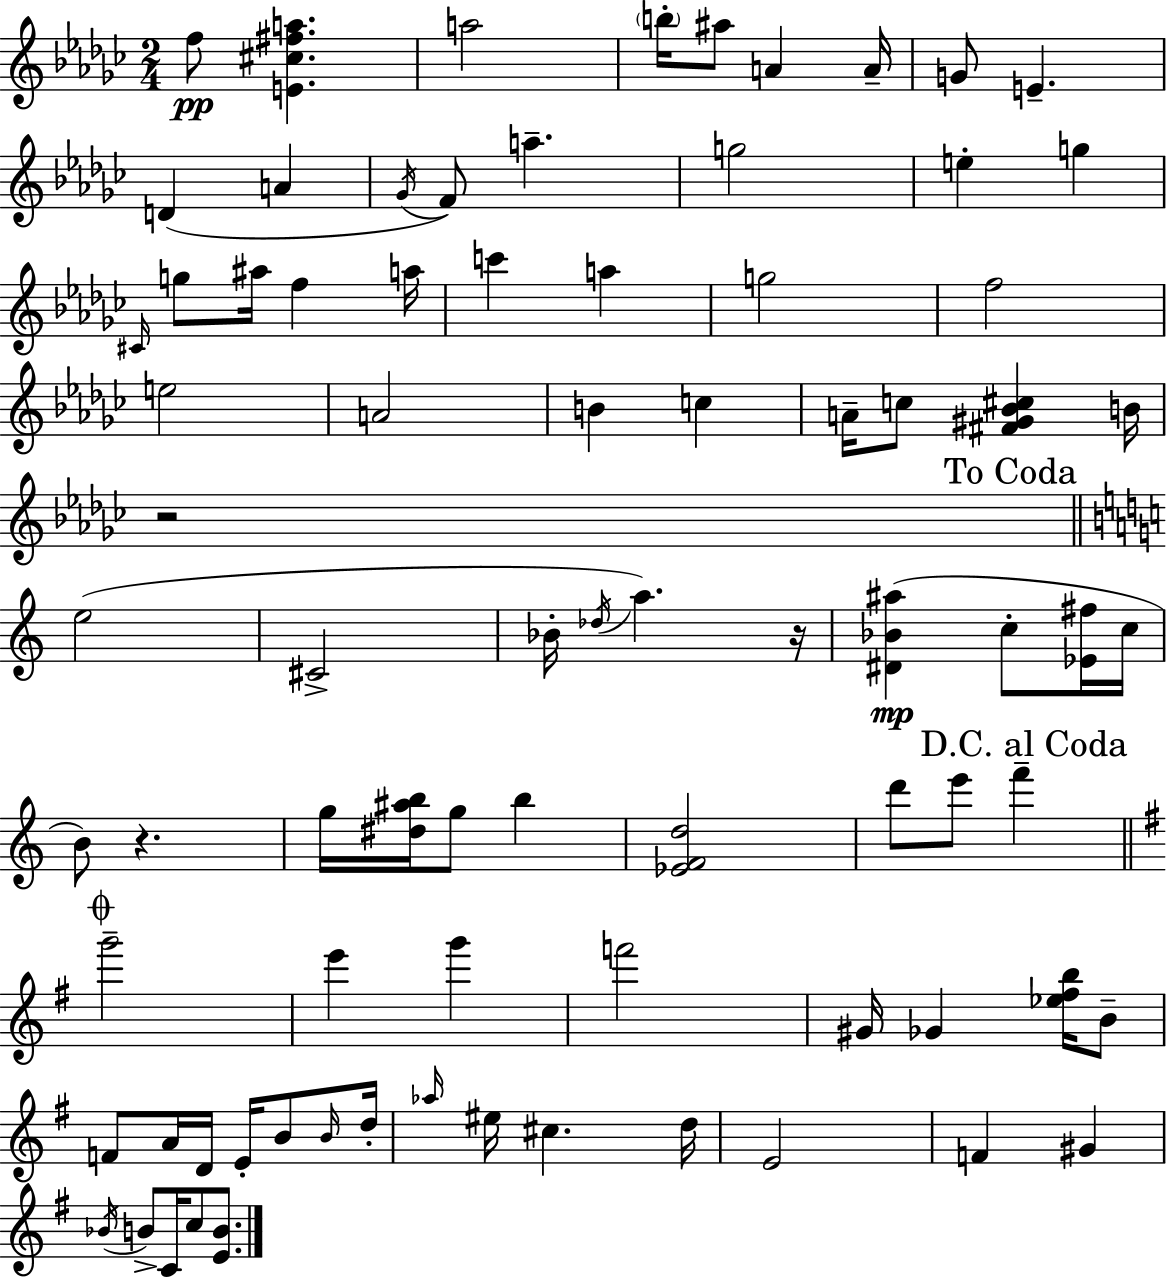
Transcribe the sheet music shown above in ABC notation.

X:1
T:
M:2/4
L:1/8
K:Ebm
!pp!f [=E^c^f=a]3 | =a4 | .=b/2 ^a =A2 !tenuto!=A/2 | =G !tenuto!=E3 |
(=D2 =A2 | {/G/2} F) !tenuto!=a3 | =g4 | .=e2 =g2 |
{^C/2} =g ^a/2 f2 =a/2 | =c'2 =a2 | =g4 | f4 |
=e4 | =A4 | =B2 =c2 | !tenuto!=A/2 =c [^F^GB^c]2 =B/2 |
z4 "^To Coda"||
K:Am
(e4 | !accent!^C4 | ._B/2 {/_d/2} a3) z/2 | (!mp![^D_B^a]2 .c [_E^f]/2 c/2 |
B) z3 | g/2 [^d^ab]/2 g b2 | [_EFd]4 | d' e' !tenuto!f'2 "^D.C. al Coda"||
K:Em
!coda!!tenuto!g'4 | e'2 g'2 | =f'4 | ^G/2 _G2 [_efb]/2 !tenuto!B |
=F A/2 D/2 .E/2 B {B/2} .d/2 | {_a/2} ^e/2 ^c3 d/2 | E4 | =F2 ^G2 |
{/_B/2} !accent!=B C/2 c [E=B]3/2 |]